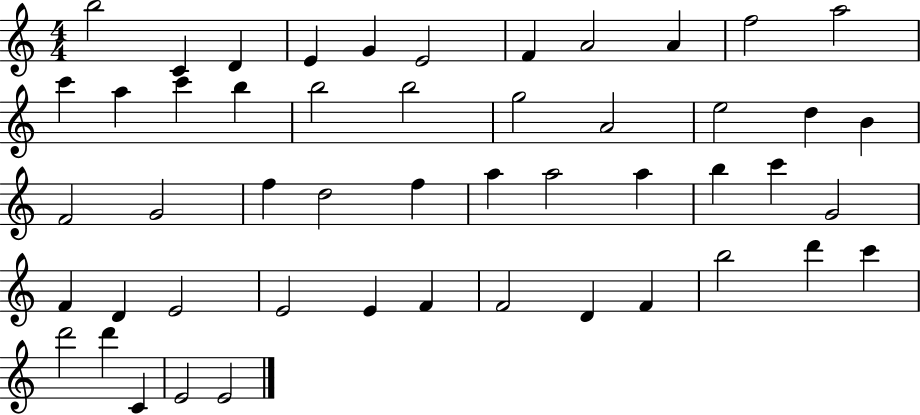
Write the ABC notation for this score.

X:1
T:
M:4/4
L:1/8
K:C
b4 C2 D2 | E2 G2 E4 | F2 A4 A2 | f4 a4 |
c'2 a2 c'2 b2 | b4 b4 | g4 A4 | e4 d2 B2 |
F4 G4 | f2 d4 f2 | a2 a4 a2 | b2 c'2 G4 |
F2 D2 E4 | E4 E2 F2 | F4 D2 F2 | b4 d'2 c'2 |
d'4 d'2 C2 | E4 E4 |]